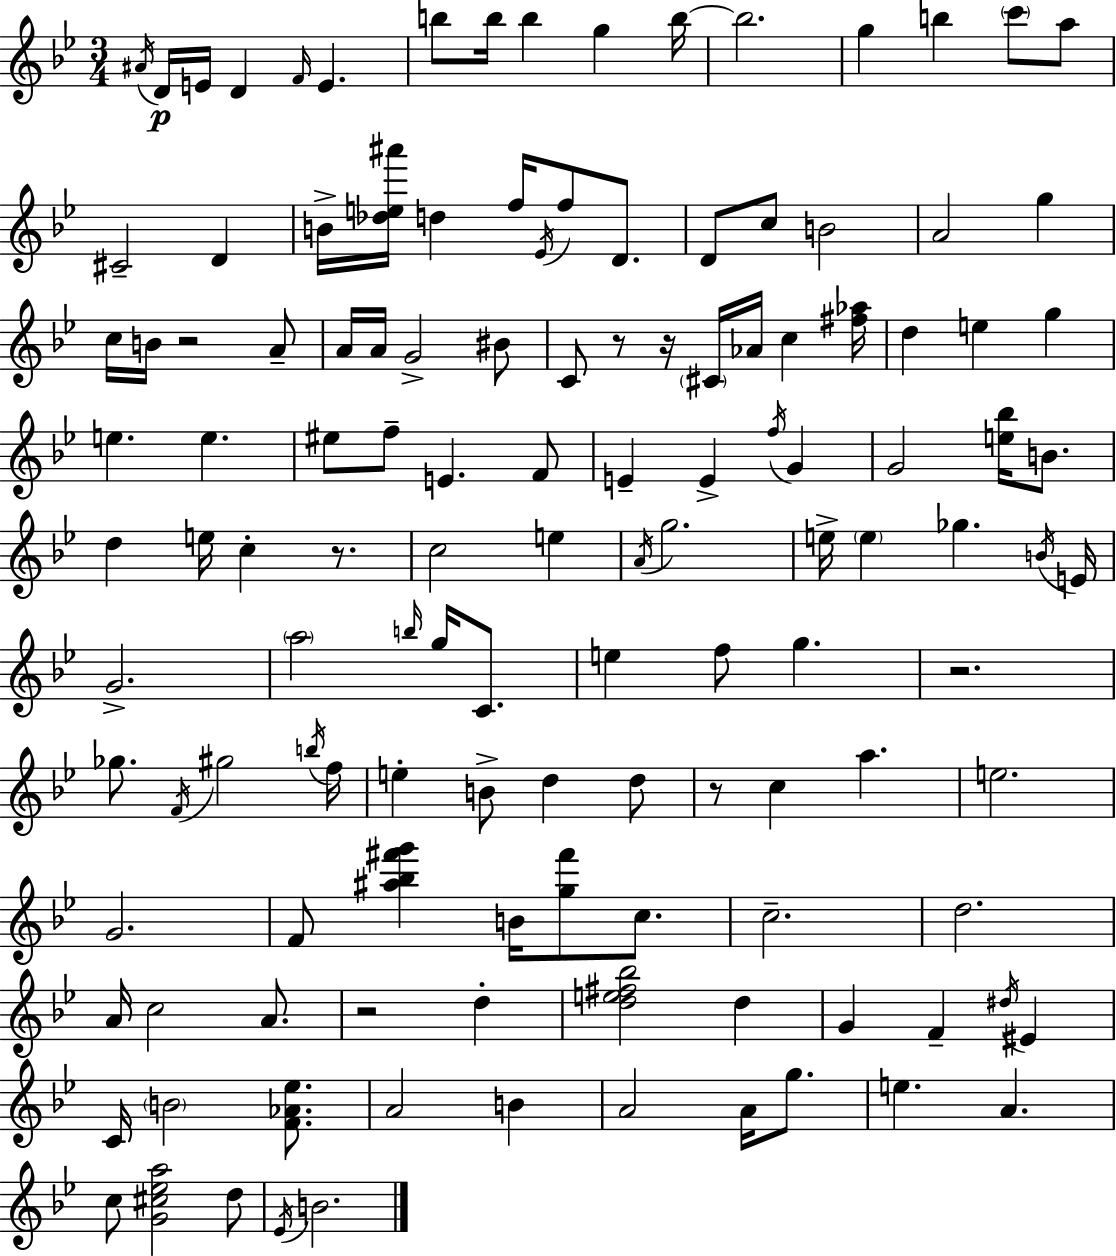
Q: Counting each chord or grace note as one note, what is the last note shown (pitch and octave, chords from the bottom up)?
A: B4